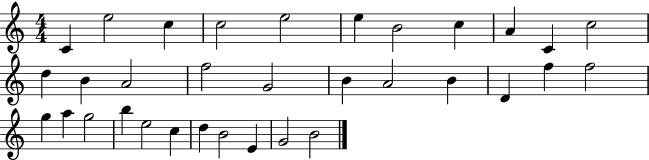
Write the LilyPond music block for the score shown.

{
  \clef treble
  \numericTimeSignature
  \time 4/4
  \key c \major
  c'4 e''2 c''4 | c''2 e''2 | e''4 b'2 c''4 | a'4 c'4 c''2 | \break d''4 b'4 a'2 | f''2 g'2 | b'4 a'2 b'4 | d'4 f''4 f''2 | \break g''4 a''4 g''2 | b''4 e''2 c''4 | d''4 b'2 e'4 | g'2 b'2 | \break \bar "|."
}